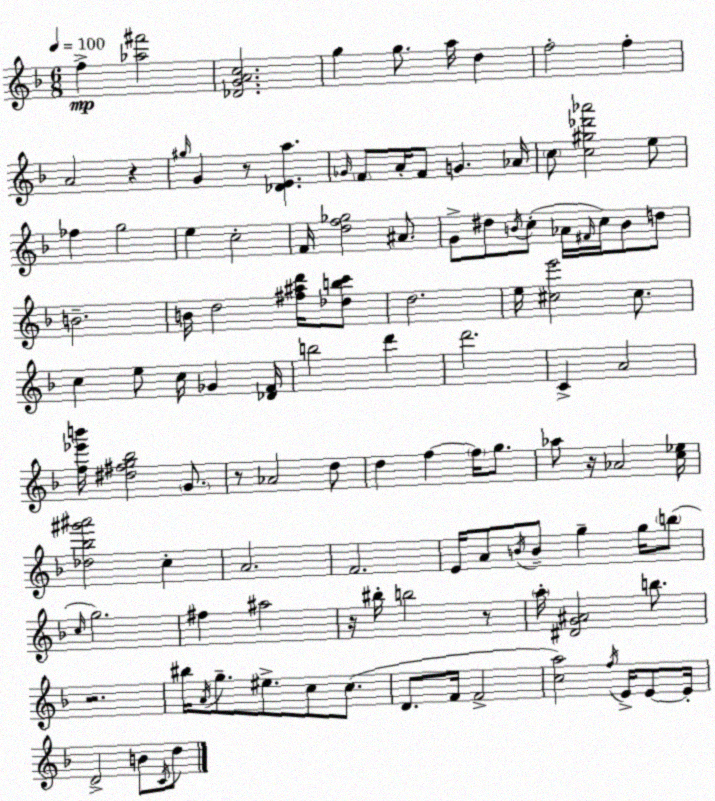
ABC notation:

X:1
T:
M:6/8
L:1/8
Q:1/4=100
K:Dm
!mp!!accent!f2 [_a^f']4 | [_DGAc]6 | g2 g3/2 a/2 d2 | .f4 .f2 |
A4 z2 | {^g/2} =G2 z [_DEa]3 | {_G/2} F .A/2 F =G3 _A/2 | c [c^g_d'_a']4 e |
_f2 g4 | e2 .c4 | F/2 [df_g]4 ^A3/2 | !accent!G ^d {/=B/2} (.c _A/2 {^F/2} c/2) =B =d |
!tenuto!=B6 | =B/2 d4 [^f^ad']/2 [_d=bc'] | d6 | e/2 [^ce']4 ^c3/2 |
c2 e c/2 _G2 [_DF]/2 | =b4 d'2 | d'6 | !accent!C2 A4 |
[f_e'=b']/2 [^d^fg_b]4 G3/2 | z _A4 d | d2 f2- f/2 g3/2 | _a z/2 _A4 [c_e]/2 |
[_db^g'^a']4 .c2 | A6 | F6 | E/2 A {/=B/2} !tenuto!=B !tenuto!g2 g/2 (=b |
{c/2} g6) | ^f2 ^a4 | z/2 .^b/2 =b4 z | .a/2 [^DG^A]4 =b3/2 |
z6 | ^b/2 {/A/2} !tenuto!g3/2 !accent!^e3/2 c (c3/2 | D3/2 F/2 !accent!F4 | [ca]4) {/f/2} !accent!E/2 E- .E/2 |
!accent!D4 =B {/C/2} d |]